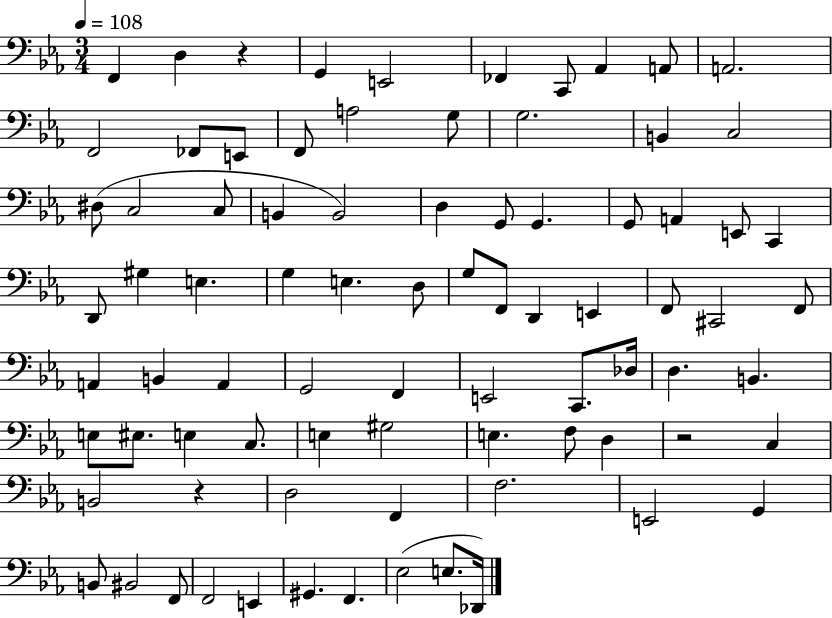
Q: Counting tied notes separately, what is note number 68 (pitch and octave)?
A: E2